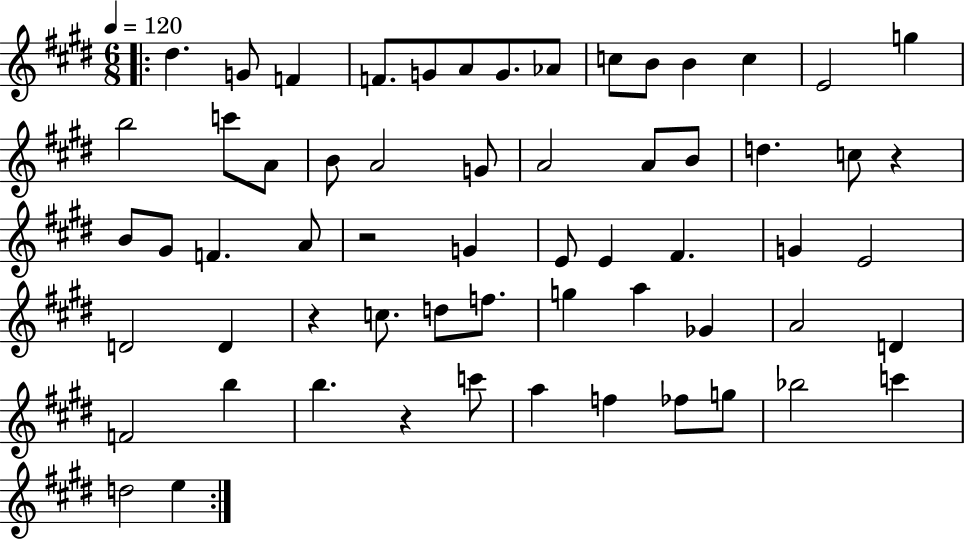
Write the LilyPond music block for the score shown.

{
  \clef treble
  \numericTimeSignature
  \time 6/8
  \key e \major
  \tempo 4 = 120
  \repeat volta 2 { \bar ".|:" dis''4. g'8 f'4 | f'8. g'8 a'8 g'8. aes'8 | c''8 b'8 b'4 c''4 | e'2 g''4 | \break b''2 c'''8 a'8 | b'8 a'2 g'8 | a'2 a'8 b'8 | d''4. c''8 r4 | \break b'8 gis'8 f'4. a'8 | r2 g'4 | e'8 e'4 fis'4. | g'4 e'2 | \break d'2 d'4 | r4 c''8. d''8 f''8. | g''4 a''4 ges'4 | a'2 d'4 | \break f'2 b''4 | b''4. r4 c'''8 | a''4 f''4 fes''8 g''8 | bes''2 c'''4 | \break d''2 e''4 | }
}